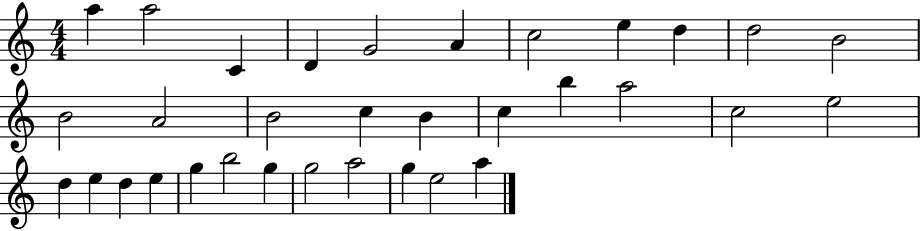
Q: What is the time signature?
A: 4/4